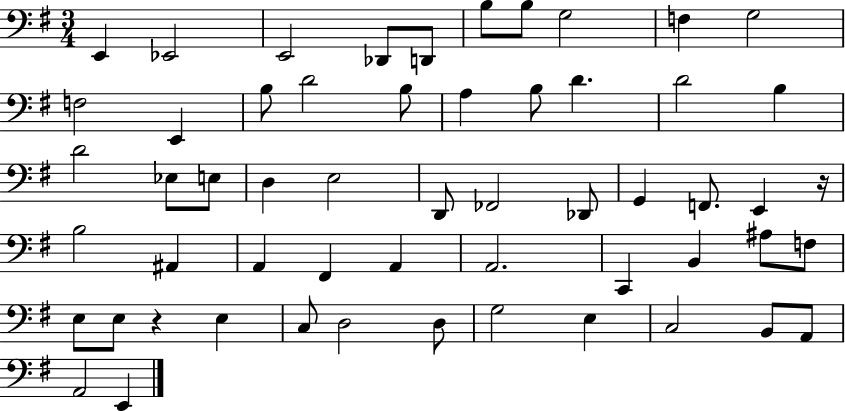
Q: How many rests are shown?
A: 2